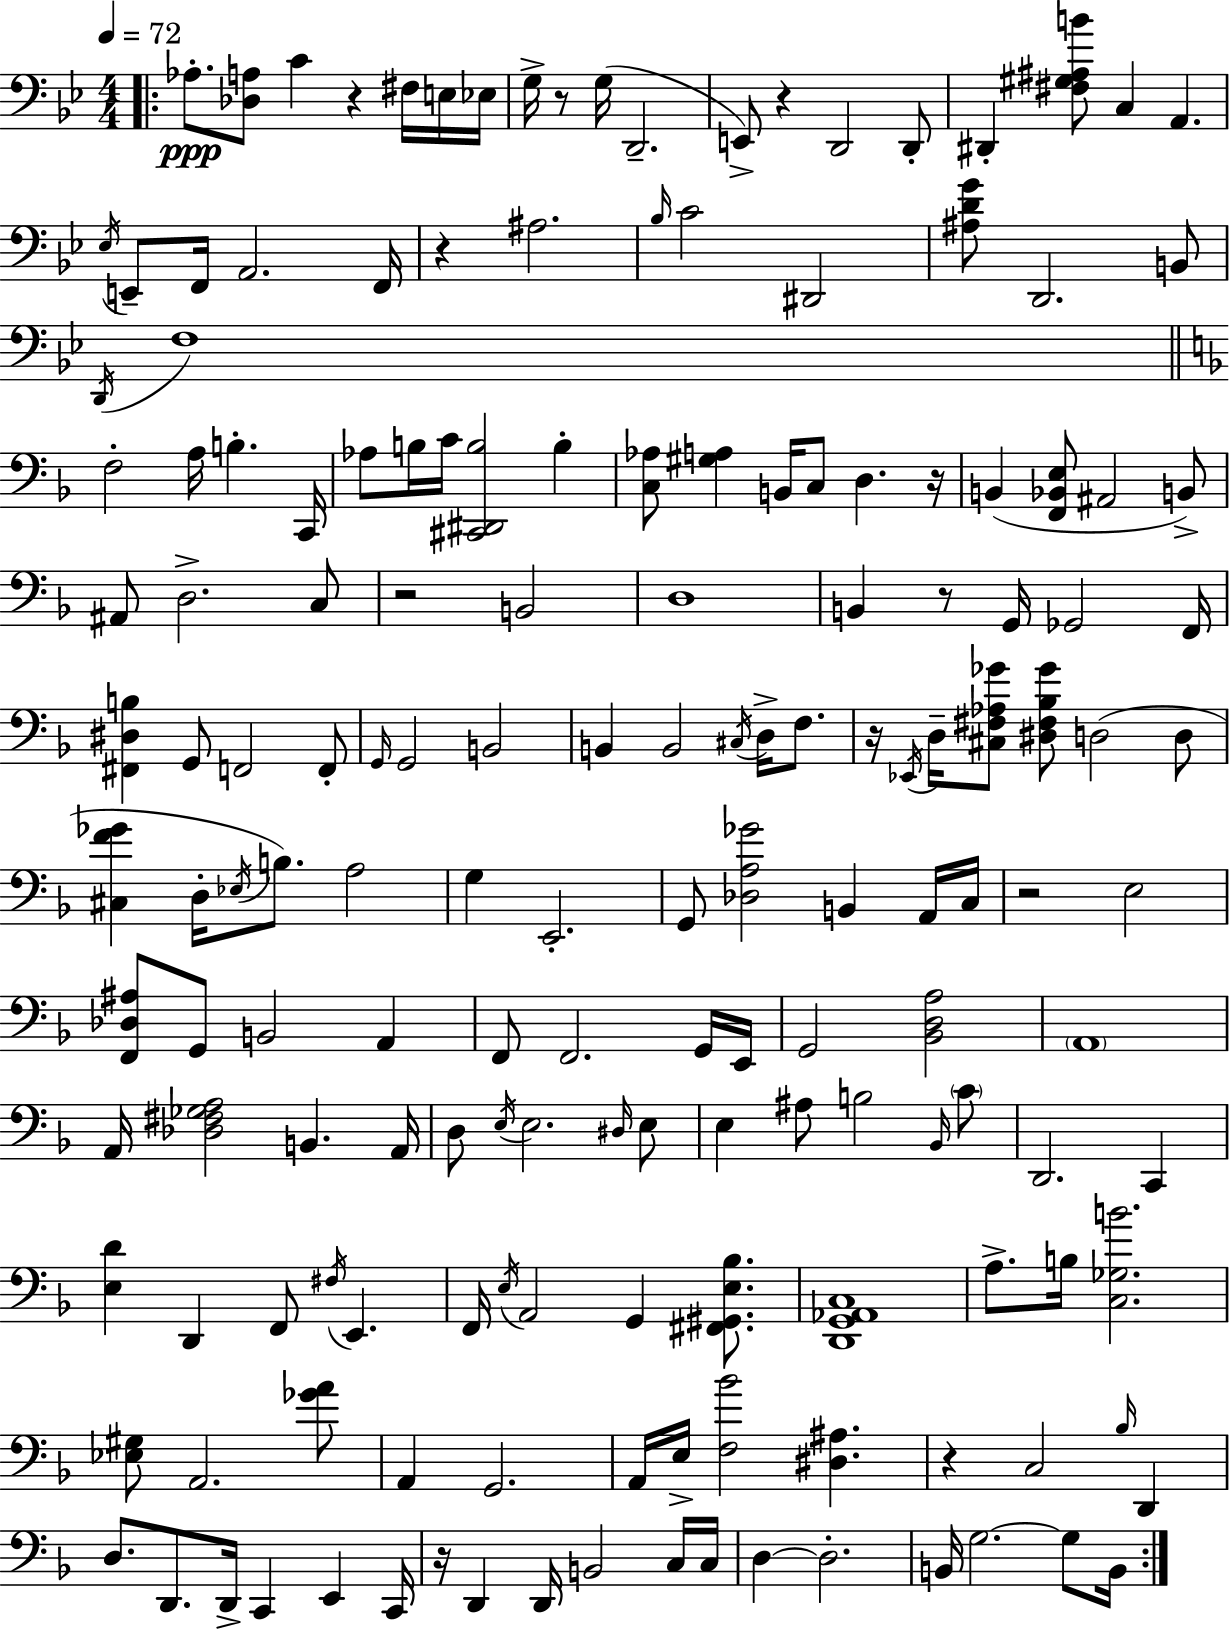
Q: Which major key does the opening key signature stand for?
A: Bb major